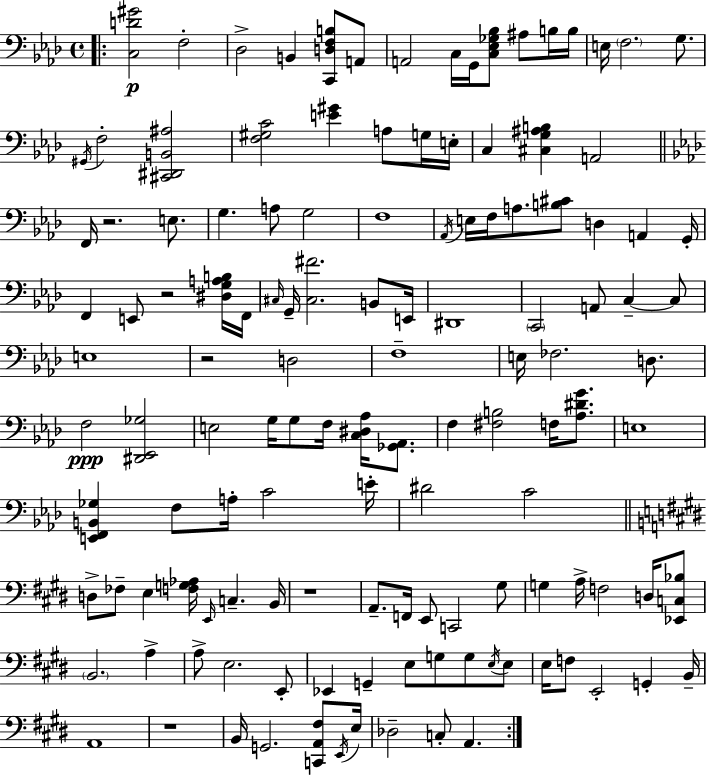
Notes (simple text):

[C3,D4,G#4]/h F3/h Db3/h B2/q [C2,D3,F3,B3]/e A2/e A2/h C3/s G2/s [C3,Eb3,Gb3,Bb3]/e A#3/e B3/s B3/s E3/s F3/h. G3/e. {G#2/s} F3/h [C#2,D#2,B2,A#3]/h [F3,G#3,C4]/h [E4,G#4]/q A3/e G3/s E3/s C3/q [C#3,G3,A#3,B3]/q A2/h F2/s R/h. E3/e. G3/q. A3/e G3/h F3/w {Ab2/s} E3/s F3/s A3/e. [B3,C#4]/e D3/q A2/q G2/s F2/q E2/e R/h [D#3,G3,A3,B3]/s F2/s {C#3/s} G2/s [C#3,F#4]/h. B2/e E2/s D#2/w C2/h A2/e C3/q C3/e E3/w R/h D3/h F3/w E3/s Fb3/h. D3/e. F3/h [D#2,Eb2,Gb3]/h E3/h G3/s G3/e F3/s [C3,D#3,Ab3]/s [Gb2,Ab2]/e. F3/q [F#3,B3]/h F3/s [Ab3,D#4,G4]/e. E3/w [E2,F2,B2,Gb3]/q F3/e A3/s C4/h E4/s D#4/h C4/h D3/e Fb3/e E3/q [F3,G3,Ab3]/s {E2/s} C3/q. B2/s R/w A2/e. F2/s E2/e C2/h G#3/e G3/q A3/s F3/h D3/s [Eb2,C3,Bb3]/e B2/h. A3/q A3/e E3/h. E2/e Eb2/q G2/q E3/e G3/e G3/e {E3/s} E3/e E3/s F3/e E2/h G2/q B2/s A2/w R/w B2/s G2/h. [C2,A2,F#3]/e {E2/s} E3/s Db3/h C3/e A2/q.